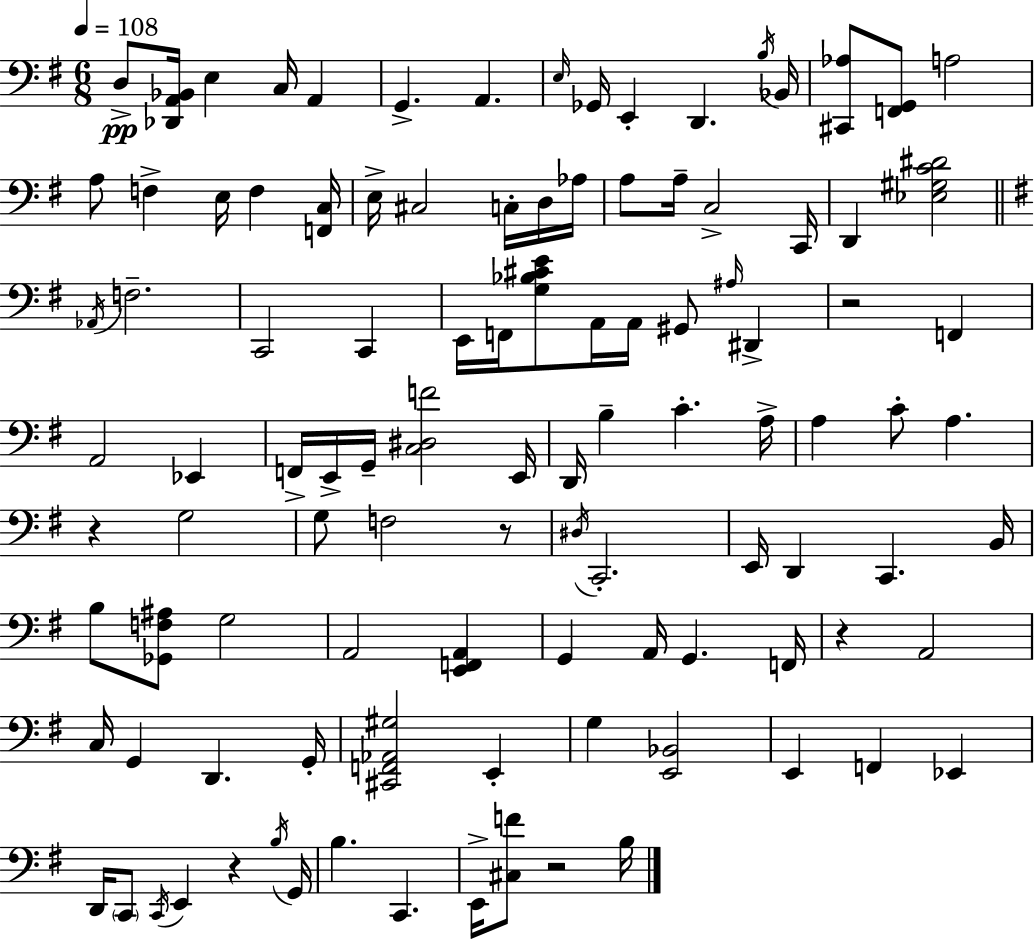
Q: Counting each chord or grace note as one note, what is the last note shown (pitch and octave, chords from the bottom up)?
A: B3